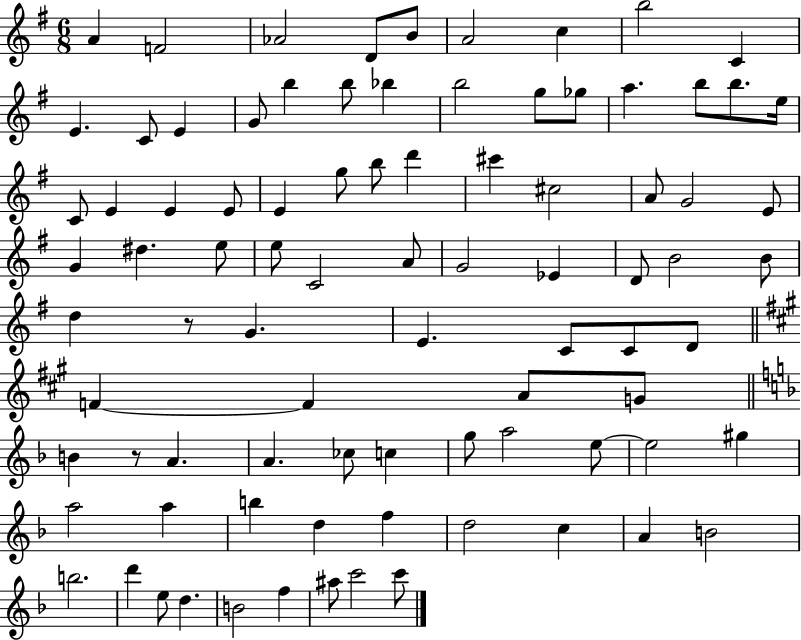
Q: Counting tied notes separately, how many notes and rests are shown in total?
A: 87